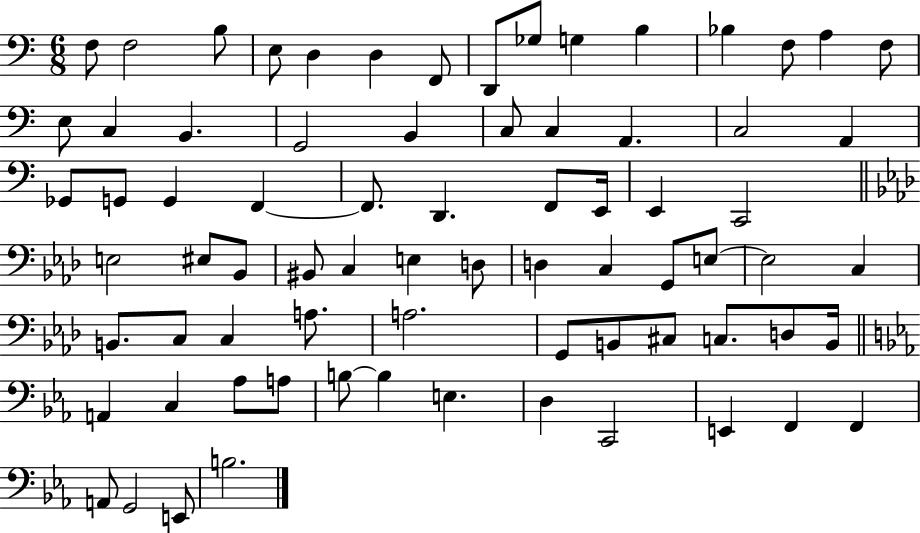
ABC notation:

X:1
T:
M:6/8
L:1/8
K:C clef=bass
F, F,4 B, | E, D,2 D,2 F,, | D,, _G, =G,2 B,2 | _B,2 F, A,2 F, |
E, C,2 B,,3 | G,,4 B,,2 | C, C,2 A,,3 | C,4 A,,2 |
_G,, =G,, =G,,2 F,,2- | F,,3/2 D,,3 F,, E,,/2 | E,,2 C,,4 ||
K:Ab clef=bass
=E,4 ^E, B,, | ^B,, C,2 =E,2 =D, | =D,2 C,2 G,, =E,- | =E,4 C,2 |
=B,,3/2 C, C,2 =A,3/2 | =A,6 | G,, =B,, ^C, =C,3/2 =D, =B,,/2 ||
K:Eb clef=bass
=A,,2 C,2 _A, =A, | =B,- =B,2 =E,3 | D,2 C,,4 | =E,,2 F,,2 F,,2 |
=A,, G,,4 =E,, | =B,6 |]